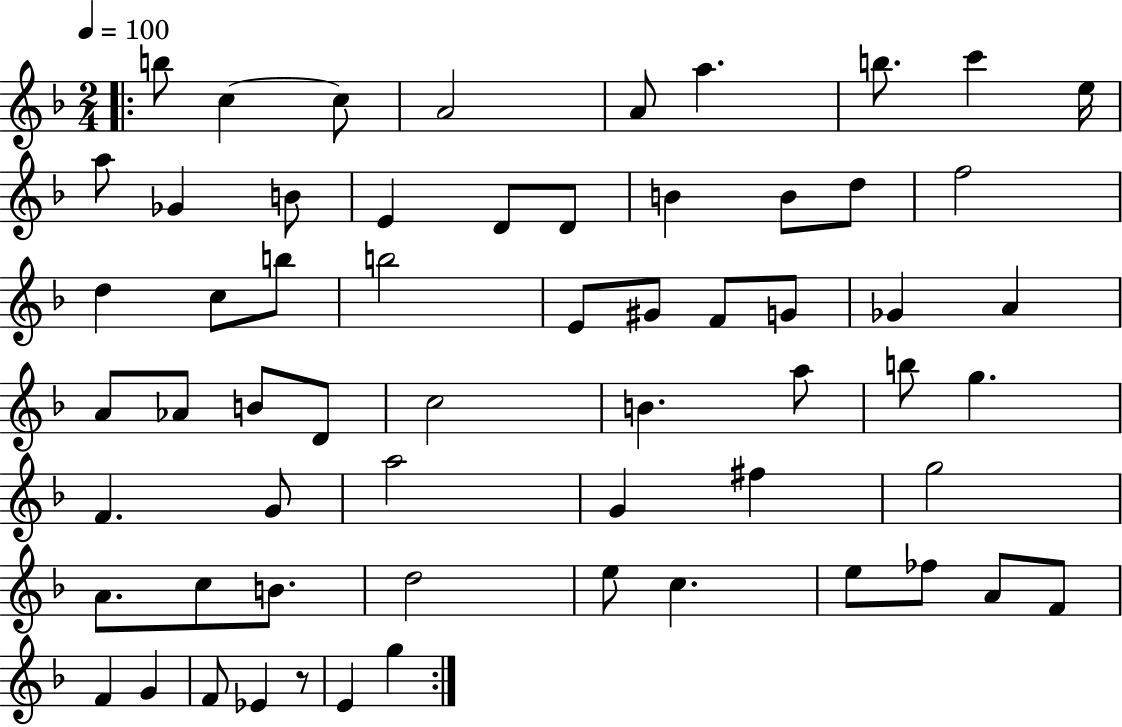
{
  \clef treble
  \numericTimeSignature
  \time 2/4
  \key f \major
  \tempo 4 = 100
  \repeat volta 2 { \bar ".|:" b''8 c''4~ c''8 | a'2 | a'8 a''4. | b''8. c'''4 e''16 | \break a''8 ges'4 b'8 | e'4 d'8 d'8 | b'4 b'8 d''8 | f''2 | \break d''4 c''8 b''8 | b''2 | e'8 gis'8 f'8 g'8 | ges'4 a'4 | \break a'8 aes'8 b'8 d'8 | c''2 | b'4. a''8 | b''8 g''4. | \break f'4. g'8 | a''2 | g'4 fis''4 | g''2 | \break a'8. c''8 b'8. | d''2 | e''8 c''4. | e''8 fes''8 a'8 f'8 | \break f'4 g'4 | f'8 ees'4 r8 | e'4 g''4 | }
}